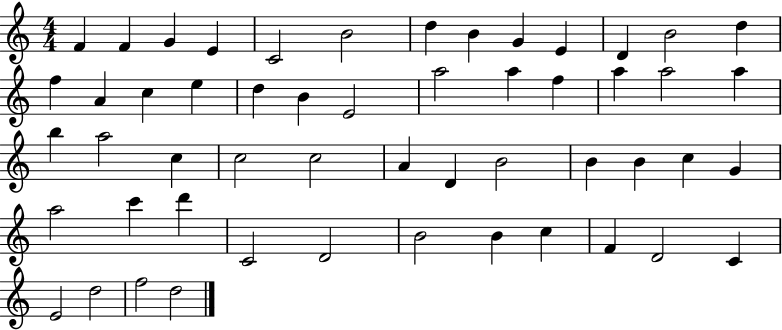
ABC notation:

X:1
T:
M:4/4
L:1/8
K:C
F2 F2 G2 E2 | C4 B4 | d2 B2 G2 E2 | D2 B4 d2 |
f2 A2 c2 e2 | d2 B2 E4 | a4 a2 f2 | a2 a4 a2 |
b2 a4 c2 | c4 c4 | A2 D2 B4 | B2 B2 c2 G2 |
a4 c'2 d'2 | C4 D4 | B4 B2 c2 | F2 D4 C2 |
E4 d4 | f4 d4 |]